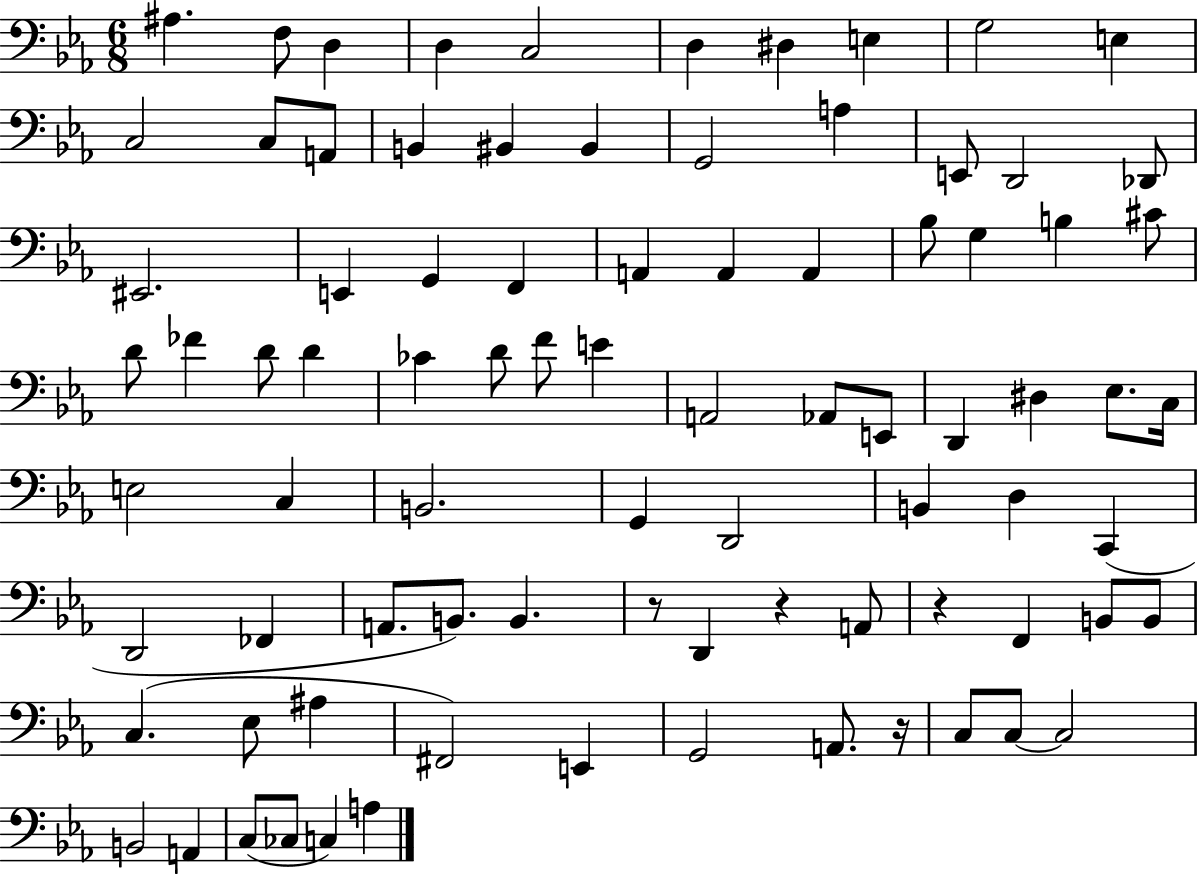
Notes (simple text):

A#3/q. F3/e D3/q D3/q C3/h D3/q D#3/q E3/q G3/h E3/q C3/h C3/e A2/e B2/q B#2/q B#2/q G2/h A3/q E2/e D2/h Db2/e E#2/h. E2/q G2/q F2/q A2/q A2/q A2/q Bb3/e G3/q B3/q C#4/e D4/e Fb4/q D4/e D4/q Cb4/q D4/e F4/e E4/q A2/h Ab2/e E2/e D2/q D#3/q Eb3/e. C3/s E3/h C3/q B2/h. G2/q D2/h B2/q D3/q C2/q D2/h Fb2/q A2/e. B2/e. B2/q. R/e D2/q R/q A2/e R/q F2/q B2/e B2/e C3/q. Eb3/e A#3/q F#2/h E2/q G2/h A2/e. R/s C3/e C3/e C3/h B2/h A2/q C3/e Cb3/e C3/q A3/q